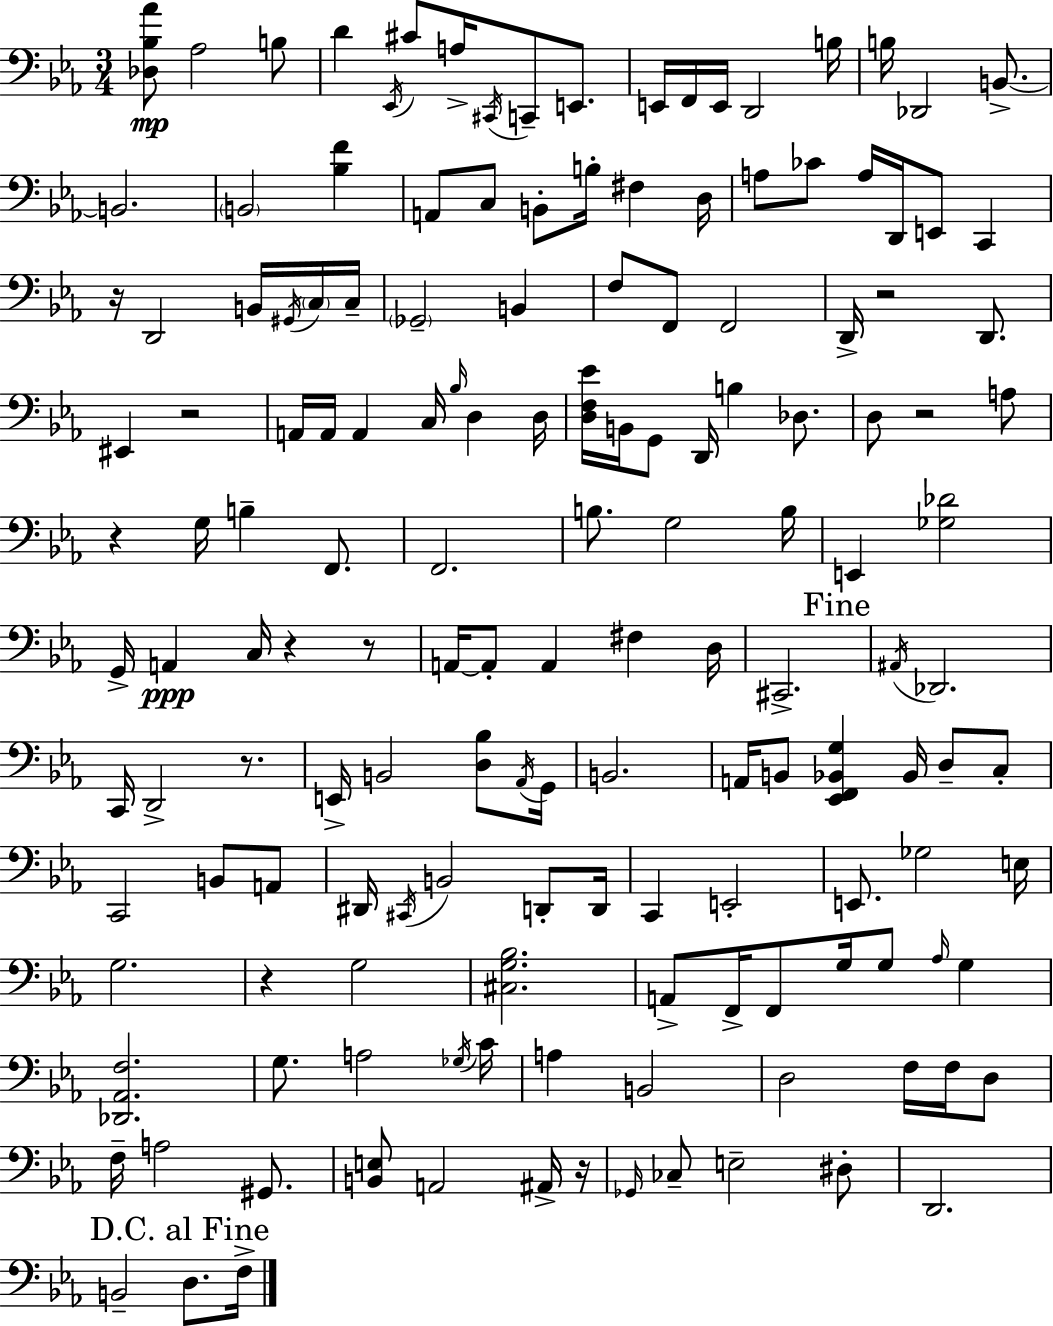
X:1
T:
M:3/4
L:1/8
K:Eb clef=bass
!mp![_D,B,A] A,4 =B, | D2 {/E,,/2} ^C !accent!=A,/2 {/^C,,/2} !tenuto!=C,, =E,,3/2 | =E,,/2 F,,/2 =E,,/2 D,,4 =B,/2 | =B,/2 _D,,4 !accent!=B,,3/2- |
=B,,6 | =B,,4 [_B,F]2 | =A,, C, .=B,, .=B,/2 ^F,2 D,/2 | =A, _C =A,/2 D,,/2 =E,, =C,,2 |
z/2 D,,4 =B,,/2 {/^G,,/2} C,/2 !tenuto!C,/2 | !tenuto!_G,,4 =B,,2 | F, F,, F,,4 | !accent!D,,/2 z4 D,,3/2 |
^E,,2 z4 | =A,,/2 =A,,/2 =A,,2 C,/2 {B,/2} D,2 D,/2 | [D,F,E]/2 =B,,/2 G,, D,,/2 =B,2 _D,3/2 | D, z4 =A, |
z2 G,/2 !tenuto!=B,2 F,,3/2 | F,,6 | =B,3/2 G,4 =B,/2 | =E,,2 [_G,_D]4 |
!accent!G,,/2 !ppp!=A,,2 C,/2 z2 z | =A,,/2- .=A,, =A,,2 ^F,2 D,/2 | !accent!^C,,6 "^Fine"| {/^A,,/2} _D,,6 |
C,,/2 !accent!D,,4 z3/2 | !accent!=E,,/2 =B,,4 [D,_B,] {/A,,/2} G,,/2 | =B,,6 | =A,,/2 =B,, [E,,F,,_B,,G,]2 _B,,/2 !tenuto!D, .C, |
C,,4 =B,, =A,, | ^D,,/2 {/^C,,/2} =B,,4 .=D,, =D,,/2 | C,,2 .=E,,4 | =E,,3/2 _G,4 =E,/2 |
G,6 | z2 G,4 | [^C,G,B,]6 | !accent!=A,, !accent!F,,/2 F,, G,/2 G, {_A,/2} G,2 |
[_D,,A,,F,]6 | G,3/2 =A,4 {/_G,/2} C/2 | =A,2 =B,,4 | D,4 F,/2 F,/2 D, |
!tenuto!F,/2 =A,4 ^G,,3/2 | [=B,,=E,] =A,,4 !accent!^A,,/2 z/2 | {_G,,/2} !tenuto!_C, !tenuto!=E,4 .^D, | D,,6 |
!tenuto!=B,,4 D,3/2 !accent!F,/2 "^D.C. al Fine"|]